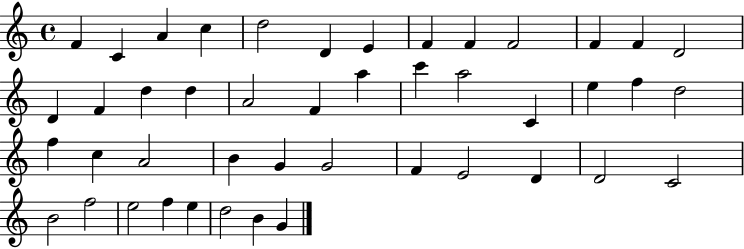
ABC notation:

X:1
T:
M:C
L:1/8
K:C
F2 C2 A2 c2 | d4 D2 E2 | F2 F2 F4 | F2 F2 D4 |
D2 F2 d2 d2 | A4 F2 a2 | c'2 a4 C2 | e2 f2 d4 |
f2 c2 A4 | B2 G2 G4 | F2 E4 D2 | D4 C4 |
B4 f4 | e4 f2 e2 | d4 B2 G2 |]